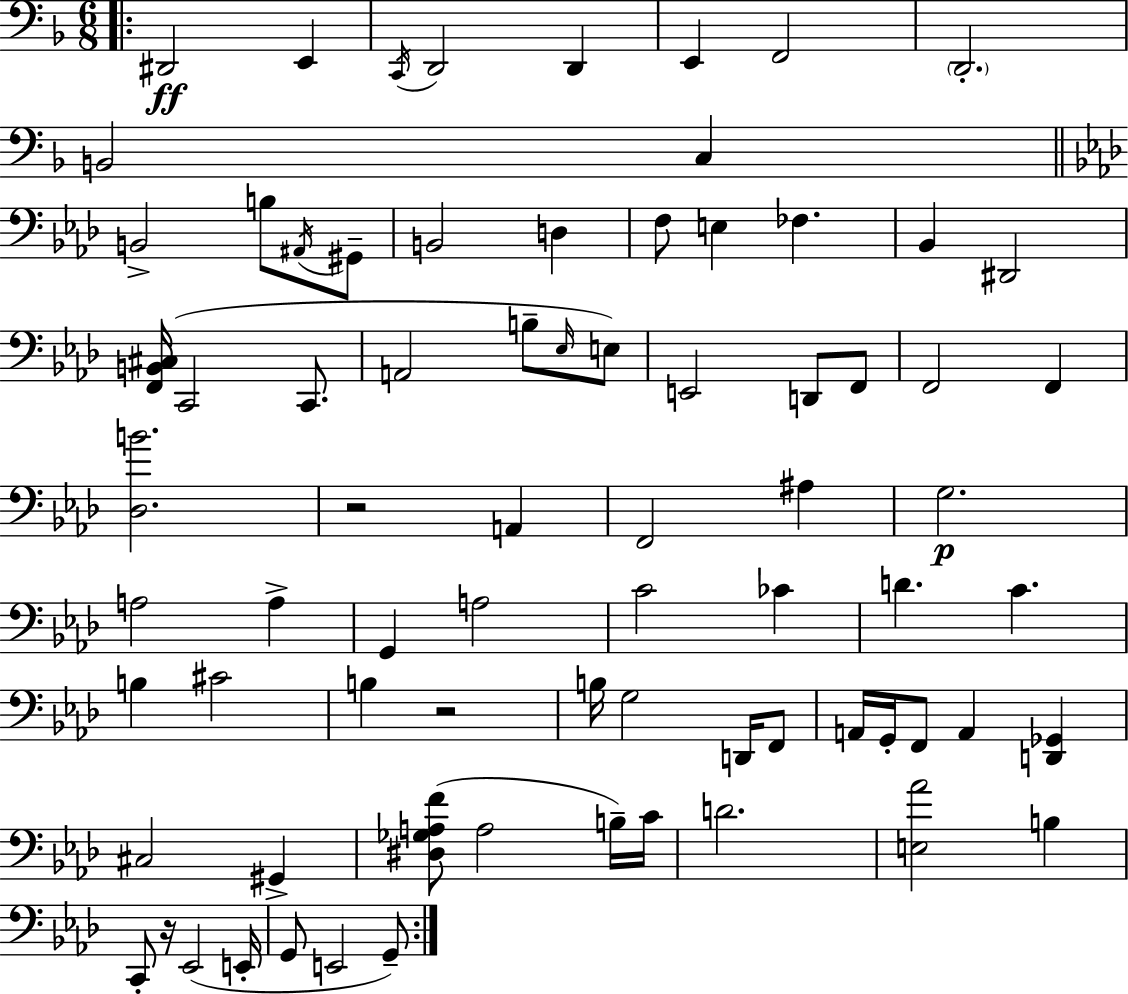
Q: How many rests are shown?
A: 3